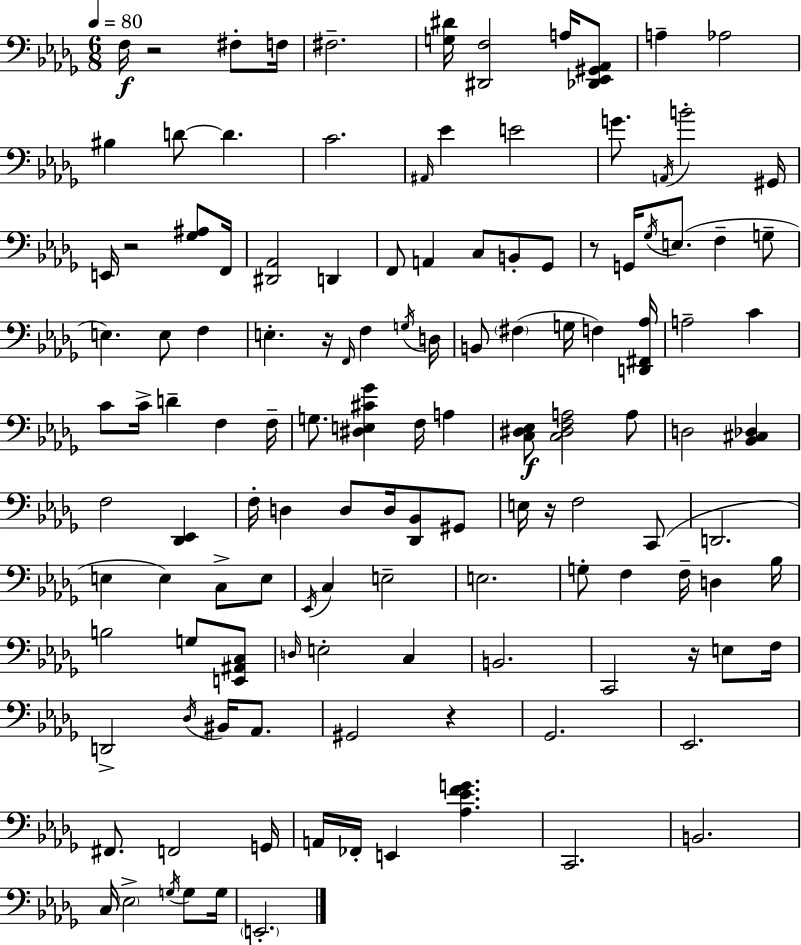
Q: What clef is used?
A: bass